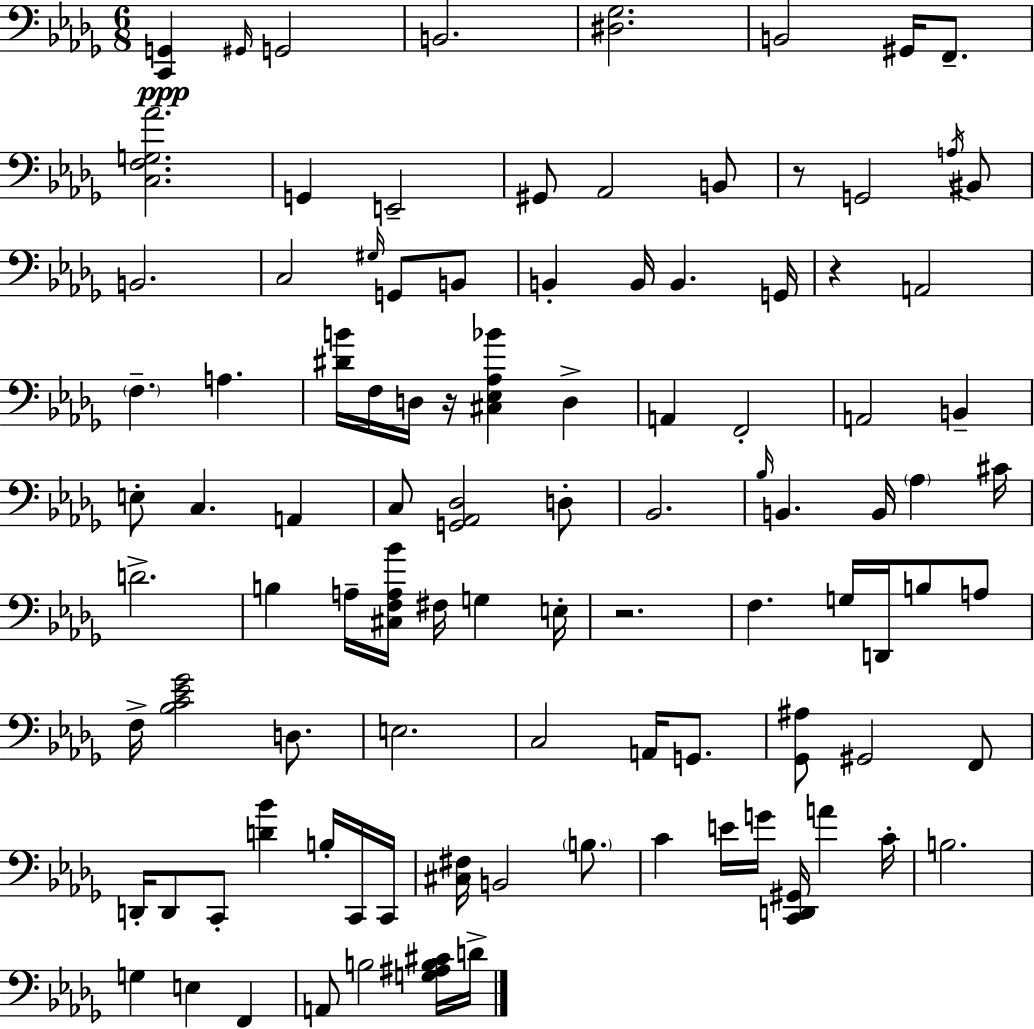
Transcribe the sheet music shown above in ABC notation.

X:1
T:
M:6/8
L:1/8
K:Bbm clef=bass
!ppp![C,,=G,,]2 {^G,,/2} =G,,4 | =B,,6 | [^D,G,]6 | =B,,4 ^G,,/2 !tenuto!F,,3/2 |
[C,F,=G,A]6 | =G,,2 !tenuto!=E,,4 | ^G,, A,,4 =B,, | z =G,,4 {/=A,/2} ^B,, |
=B,,6 | C,4 {^G,/2} =G,, =B,, | .=B,,2 =B,,/2 =B,,3 =G,,/2 | z2 =A,,4 |
!tenuto!F,3 =A,3 | [^D=B]/2 F,/2 =D,/2 z/2 [^C,E,A,_B]2 !accent!=D,2 | =A,,2 .F,,4 | =A,,4 !tenuto!=B,,2 |
.=E, C,3 =A,,2 | C, [=G,,A,,D,]4 .=D, | B,,6 | {B,/2} =B,,3 =B,,/2 A,2 ^C/2 |
!accent!=D6 | =B,2 !tenuto!=A,/2 [^C,F,=A,_B]/2 ^F,/2 =G,2 .=E,/2 | z6 | F,3 =G,/2 =D,,/2 =B, =A, |
!accent!F,/2 [B,CEG]4 =D,3/2 | =E,6 | C,4 =A,,/2 =G,,3/2 | [G,,^A,] ^G,,4 F,, |
.=D,,/2 =D,, .C,, [=DB]2 .=B,/2 C,,/2 C,,/2 | [^C,^F,]/2 =B,,4 =B,3/2 | C2 =E/2 =G/2 [C,,=D,,^G,,]/2 =A2 .C/2 | =B,6 |
=G,2 =E,2 F,,2 | =A,, =B,4 [=G,^A,=B,^C]/2 !accent!=D/2 |]